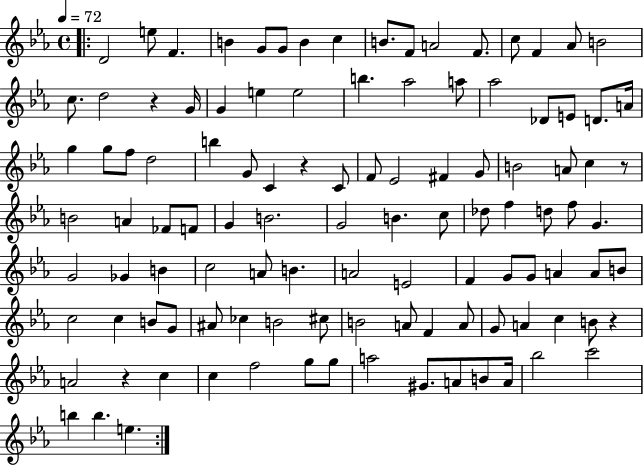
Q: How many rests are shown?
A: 5